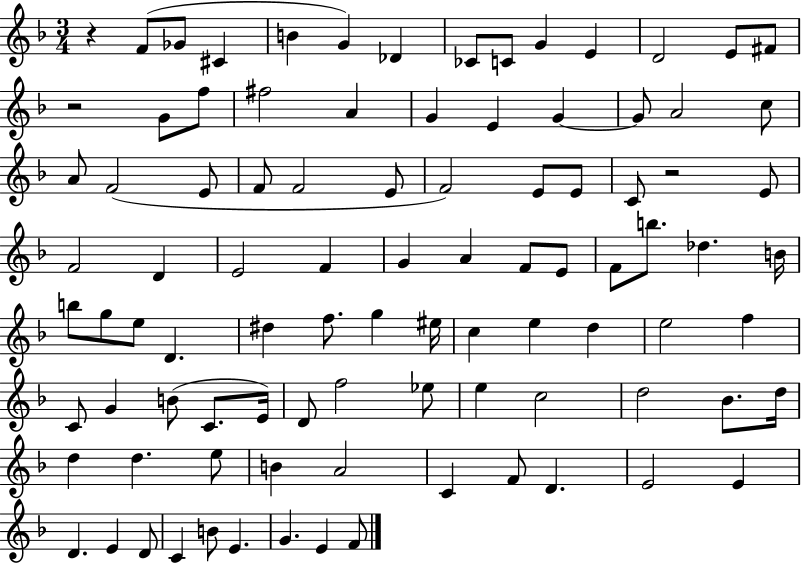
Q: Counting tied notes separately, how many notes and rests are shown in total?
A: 94